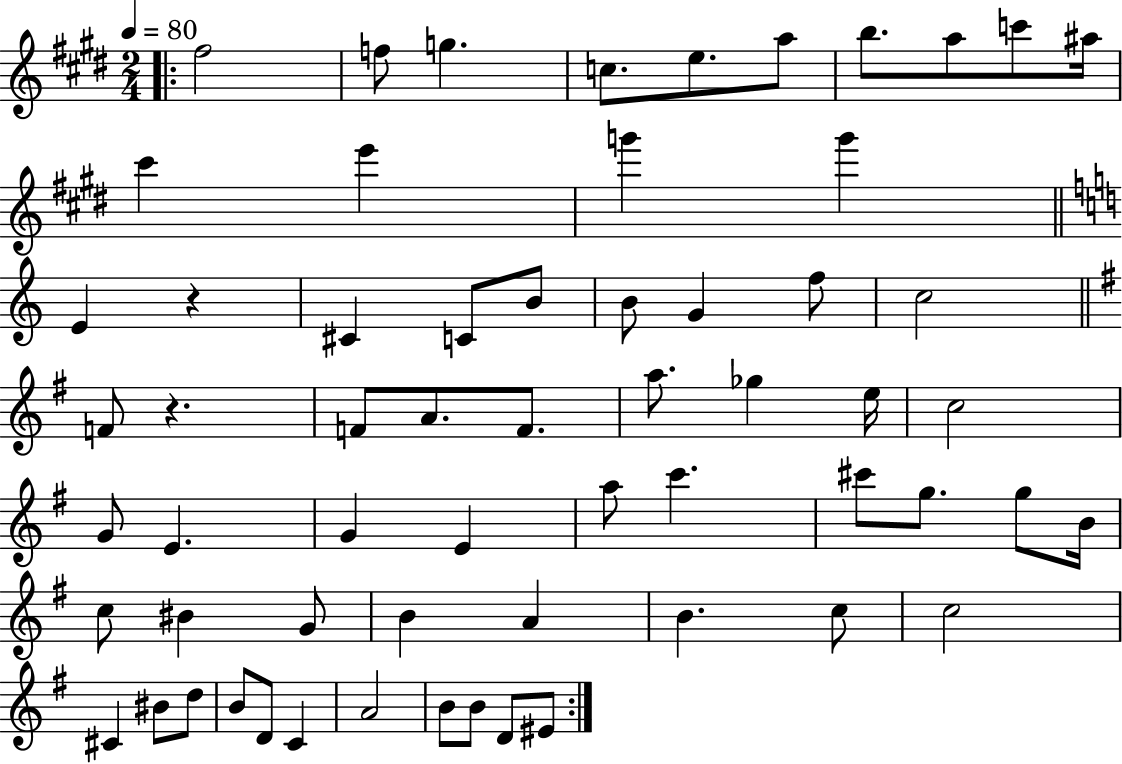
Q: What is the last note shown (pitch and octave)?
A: E#4